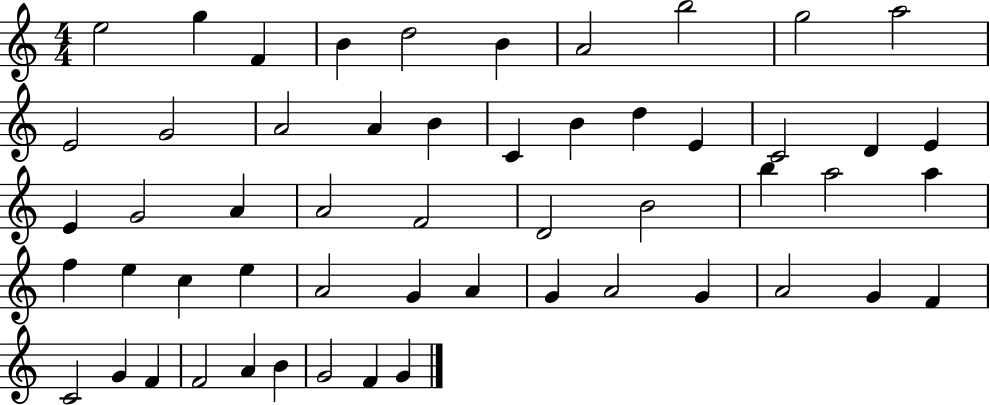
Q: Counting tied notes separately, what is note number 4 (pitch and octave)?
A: B4